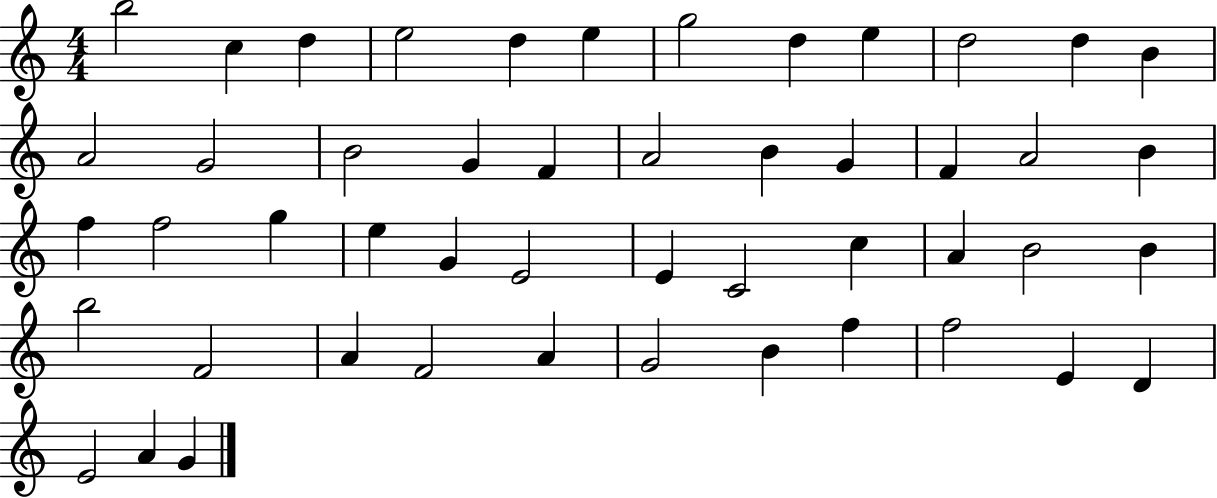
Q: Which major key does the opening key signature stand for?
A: C major